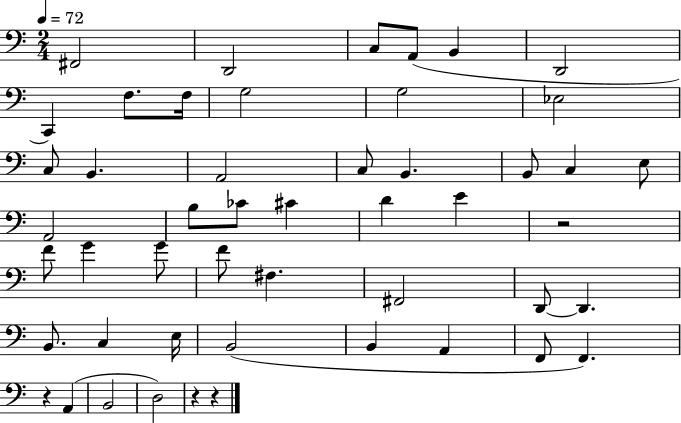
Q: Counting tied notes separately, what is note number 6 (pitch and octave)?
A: D2